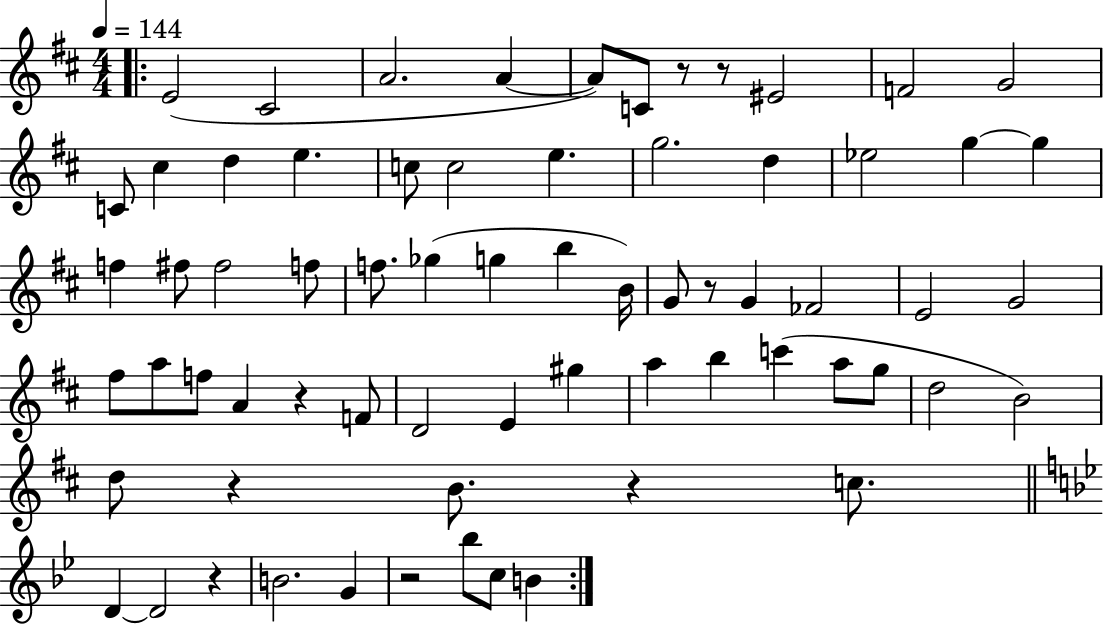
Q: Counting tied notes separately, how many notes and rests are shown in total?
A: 68